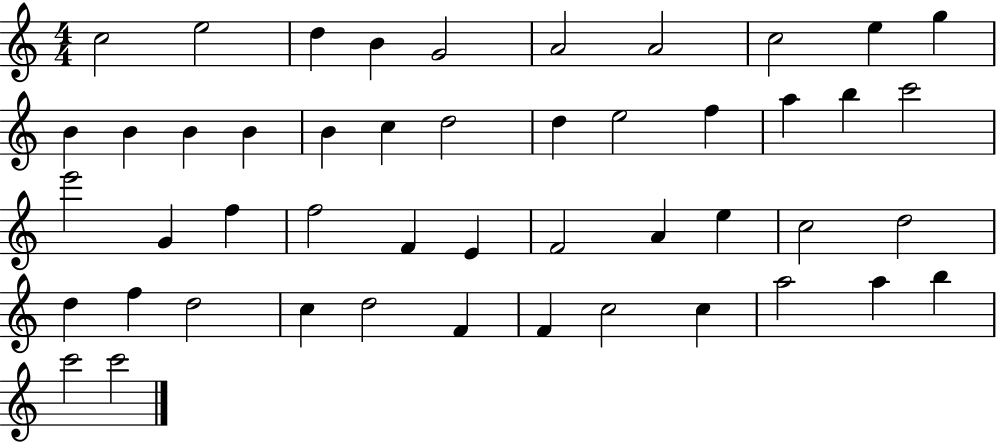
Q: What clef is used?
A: treble